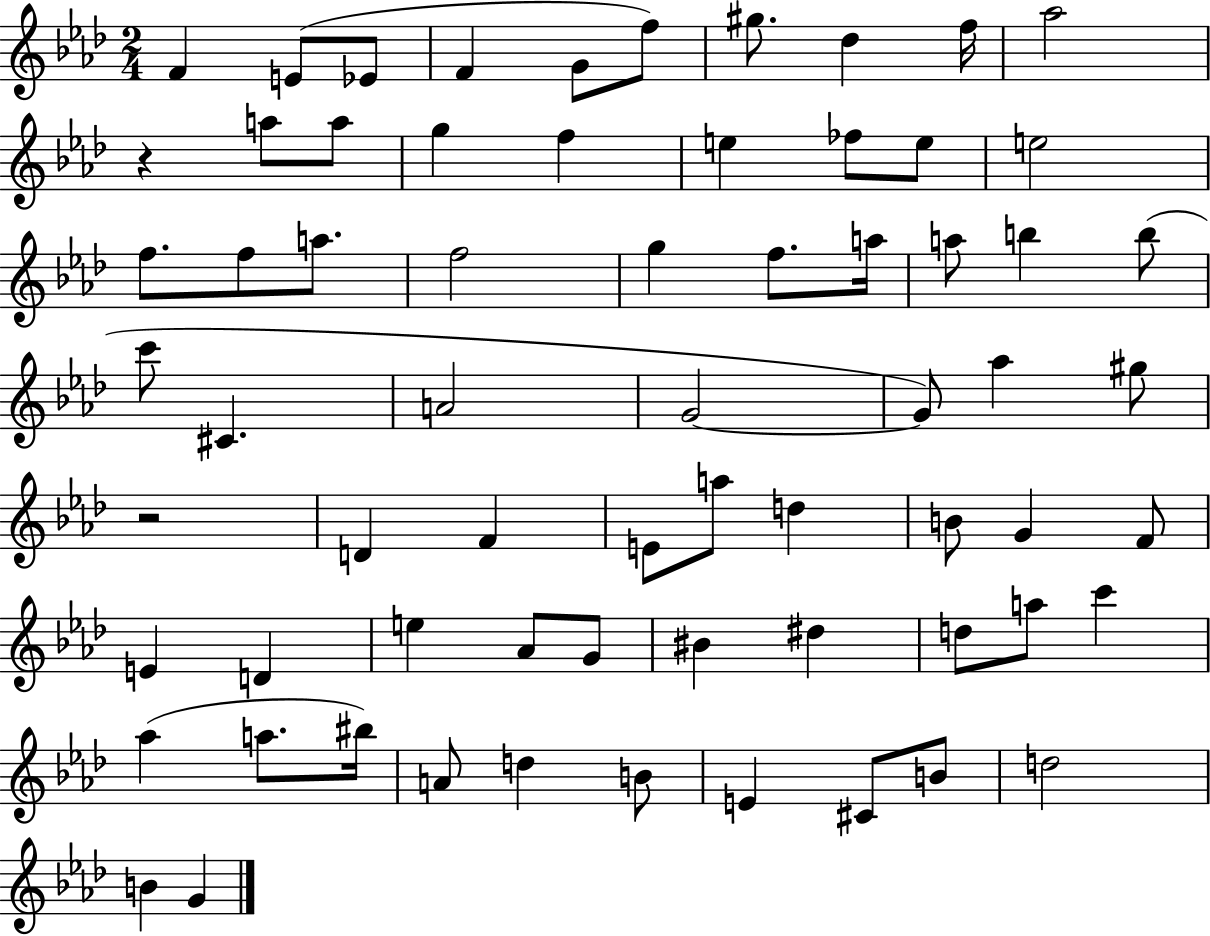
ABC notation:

X:1
T:
M:2/4
L:1/8
K:Ab
F2 (=E _E | F2 G f) | ^g3/2 d2 f/2 | a4 |
z2 =a =a | g2 f2 | =e2 _f =e | =e4 |
f3/2 f =a3/2 | f4 | g2 f3/2 =a/2 | =a =b2 (=b |
c' ^C3 | =A4 | G4- | G) a2 ^g |
z4 | =D2 F2 | =E =a =d2 | =B G2 F |
=E2 =D2 | =e2 A G | ^B2 ^d2 | =d =a c'2 |
(a2 =a3/2 ^b/2) | =A =d2 =B | =E2 ^C =B | =d4 |
=B2 G2 |]